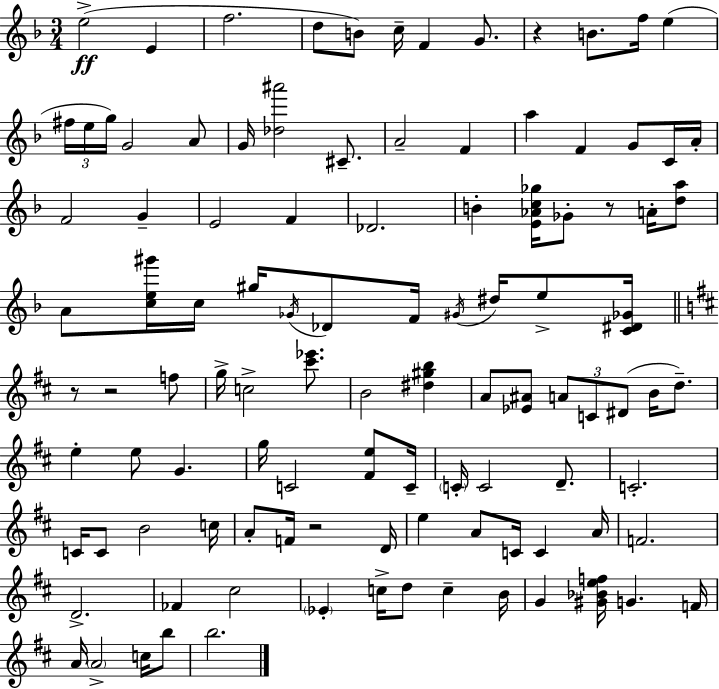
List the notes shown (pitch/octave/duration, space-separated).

E5/h E4/q F5/h. D5/e B4/e C5/s F4/q G4/e. R/q B4/e. F5/s E5/q 3(F#5/s E5/s G5/s) G4/h A4/e G4/s [Db5,A#6]/h C#4/e. A4/h F4/q A5/q F4/q G4/e C4/s A4/s F4/h G4/q E4/h F4/q Db4/h. B4/q [E4,Ab4,C5,Gb5]/s Gb4/e R/e A4/s [D5,A5]/e A4/e [C5,E5,G#6]/s C5/s G#5/s {Gb4/s} Db4/e F4/s {G#4/s} D#5/s E5/e [C4,D#4,Gb4]/s R/e R/h F5/e G5/s C5/h [C#6,Eb6]/e. B4/h [D#5,G#5,B5]/q A4/e [Eb4,A#4]/e 3(A4/e C4/e D#4/e) B4/s D5/e. E5/q E5/e G4/q. G5/s C4/h [F#4,E5]/e C4/s C4/s C4/h D4/e. C4/h. C4/s C4/e B4/h C5/s A4/e F4/s R/h D4/s E5/q A4/e C4/s C4/q A4/s F4/h. D4/h. Fb4/q C#5/h Eb4/q C5/s D5/e C5/q B4/s G4/q [G#4,Bb4,E5,F5]/s G4/q. F4/s A4/s A4/h C5/s B5/e B5/h.